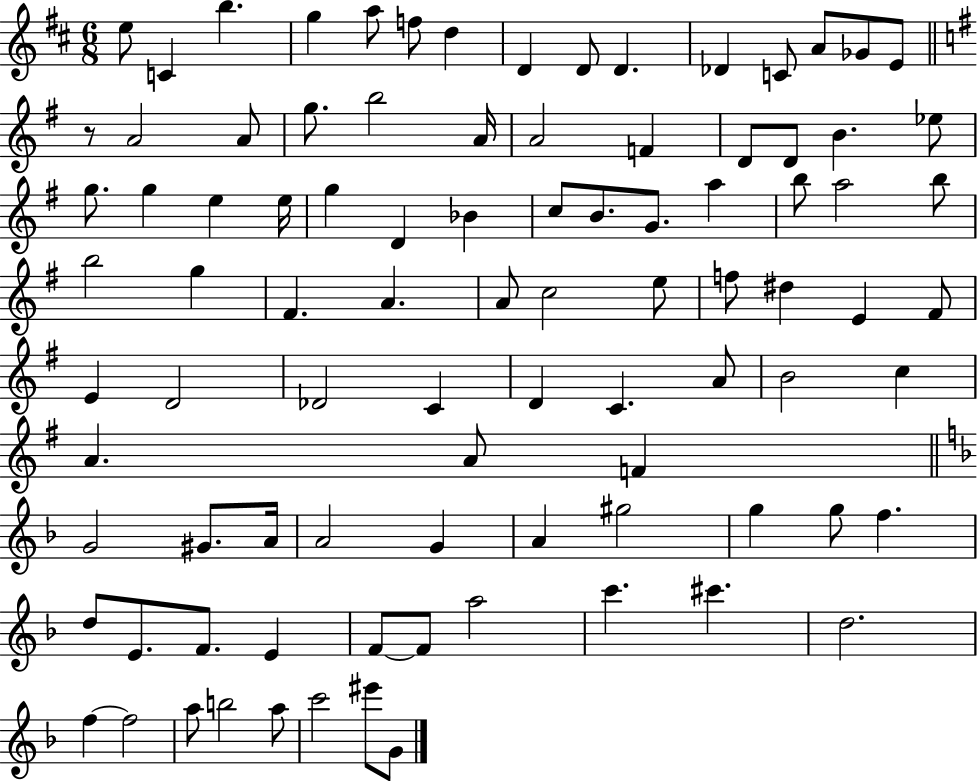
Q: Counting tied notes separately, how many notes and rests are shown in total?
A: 92